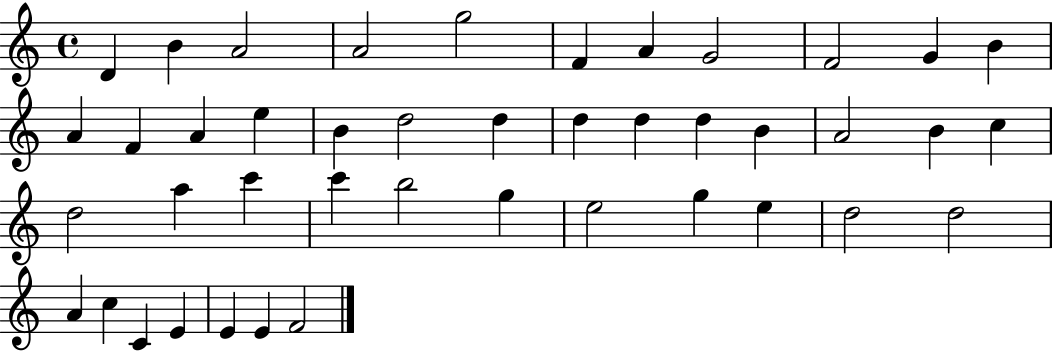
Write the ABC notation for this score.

X:1
T:
M:C
L:1/8
K:C
D2 B2 A4 | A4 g4 | F2 A2 G4 | F4 G2 B2 |
A2 F2 A2 e2 | B2 d4 d2 | d2 d2 d2 B2 | A4 B2 c2 |
d4 a2 c'2 | c'2 b4 g2 | e4 g2 e2 | d4 d4 |
A2 c2 C2 E2 | E2 E2 F4 |]